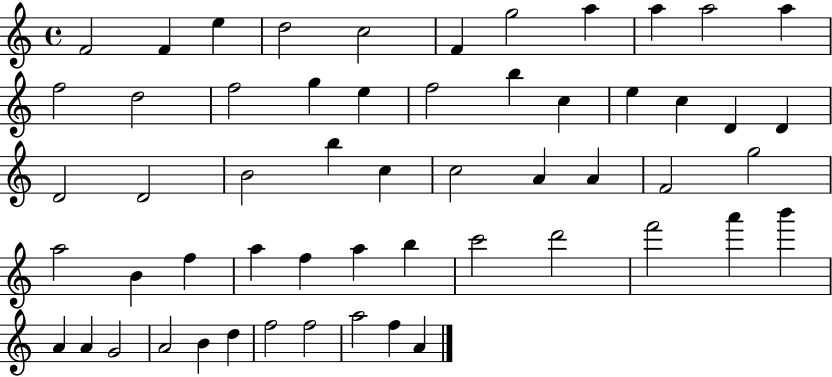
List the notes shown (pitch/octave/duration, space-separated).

F4/h F4/q E5/q D5/h C5/h F4/q G5/h A5/q A5/q A5/h A5/q F5/h D5/h F5/h G5/q E5/q F5/h B5/q C5/q E5/q C5/q D4/q D4/q D4/h D4/h B4/h B5/q C5/q C5/h A4/q A4/q F4/h G5/h A5/h B4/q F5/q A5/q F5/q A5/q B5/q C6/h D6/h F6/h A6/q B6/q A4/q A4/q G4/h A4/h B4/q D5/q F5/h F5/h A5/h F5/q A4/q